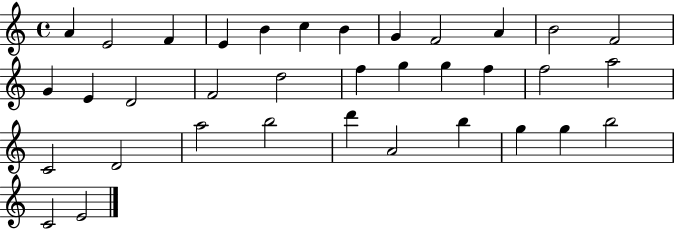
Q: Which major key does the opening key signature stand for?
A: C major